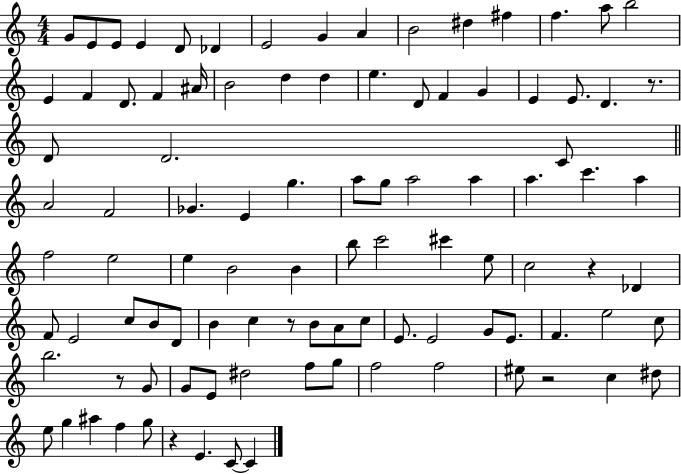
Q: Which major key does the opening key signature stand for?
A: C major